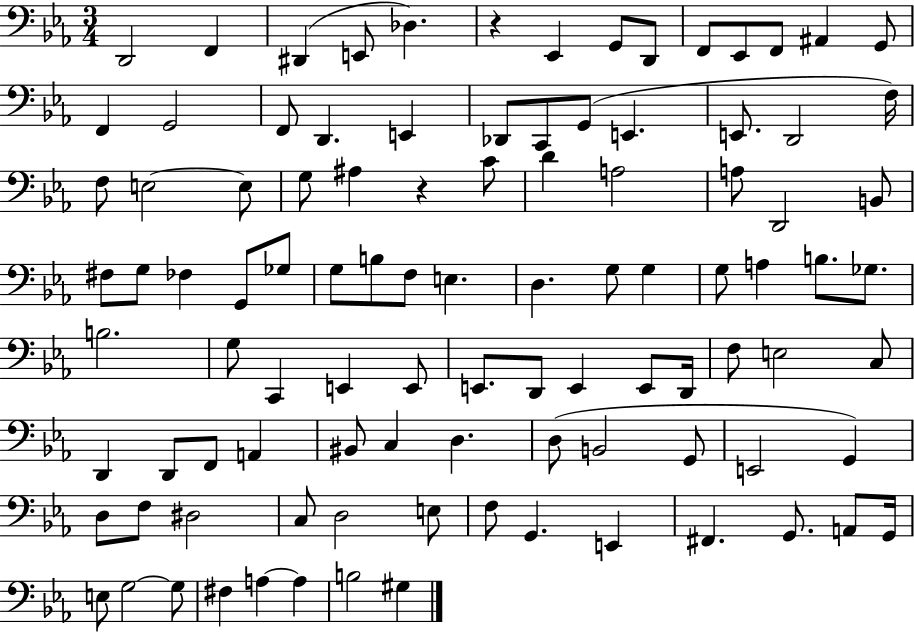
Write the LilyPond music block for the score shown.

{
  \clef bass
  \numericTimeSignature
  \time 3/4
  \key ees \major
  d,2 f,4 | dis,4( e,8 des4.) | r4 ees,4 g,8 d,8 | f,8 ees,8 f,8 ais,4 g,8 | \break f,4 g,2 | f,8 d,4. e,4 | des,8 c,8 g,8( e,4. | e,8. d,2 f16) | \break f8 e2~ e8 | g8 ais4 r4 c'8 | d'4 a2 | a8 d,2 b,8 | \break fis8 g8 fes4 g,8 ges8 | g8 b8 f8 e4. | d4. g8 g4 | g8 a4 b8. ges8. | \break b2. | g8 c,4 e,4 e,8 | e,8. d,8 e,4 e,8 d,16 | f8 e2 c8 | \break d,4 d,8 f,8 a,4 | bis,8 c4 d4. | d8( b,2 g,8 | e,2 g,4) | \break d8 f8 dis2 | c8 d2 e8 | f8 g,4. e,4 | fis,4. g,8. a,8 g,16 | \break e8 g2~ g8 | fis4 a4~ a4 | b2 gis4 | \bar "|."
}